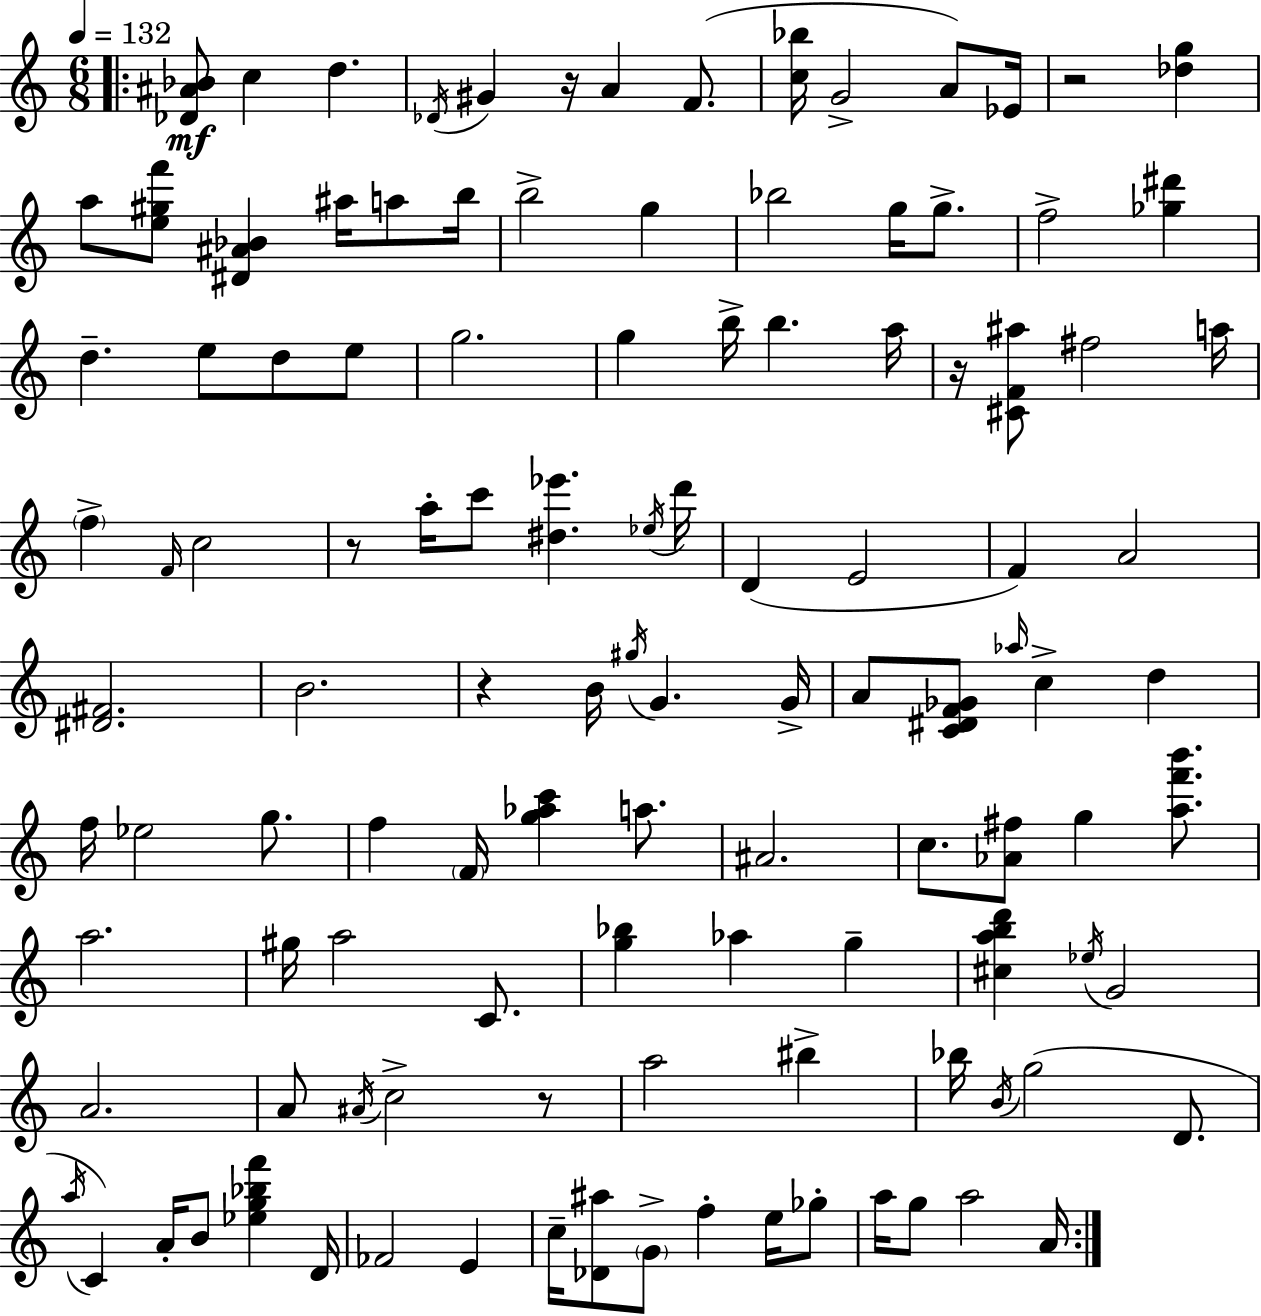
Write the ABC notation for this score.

X:1
T:
M:6/8
L:1/8
Q:1/4=132
K:Am
|: !mf![_D^A_B] c2 =d3 | {/_D/2} ^G2 z/2 A2 (F3/2 | [c_b]/2 !accent!G4 A) _E/2 | z4 [_dg]2 |
a [e^gf'] [^D^A_B]2 ^a/2 =a =b/2 | !accent!b4 g2 | _b4 g/2 !accent!g3/2 | !accent!f4 [_g^d']2 |
!tenuto!d3 e d e | g6 | g2 !accent!b/2 b3 a/2 | z/2 [^CF^a] ^f4 =a/2 |
!accent!f2 {F/2} c4 | z .a/2 c' [^d_e']3 {/_e/2} =d'/2 | (D2 E4 | F2) A4 |
[^D^F]6 | B6 | z2 B/2 {/^g/2} =G3 !accent!=G/2 | A [C^DF_G] {_a/2} !accent!c2 =d2 |
f/2 _e4 g3/2 | f2 F/2 [g_ac']2 =a3/2 | ^A6 | c3/2 [_A^f] g2 [=a=f'b']3/2 |
a6 | ^g/2 a4 C3/2 | [g_b]2 _a2 !tenuto!g2 | [^cabd']2 {/_e/2} G4 |
A6 | A {/^A/2} !accent!c4 z | a4 !accent!^b2 | _b/2 {/=B/2} (g4 D3/2 |
{/a/2} C2) .A/2 B [_eg_bf']2 D/2 | _F4 E2 | !tenuto!c/2 [_D^a] !accent!G .f2 e/2 ._g | a/2 g a4 A/2 :|